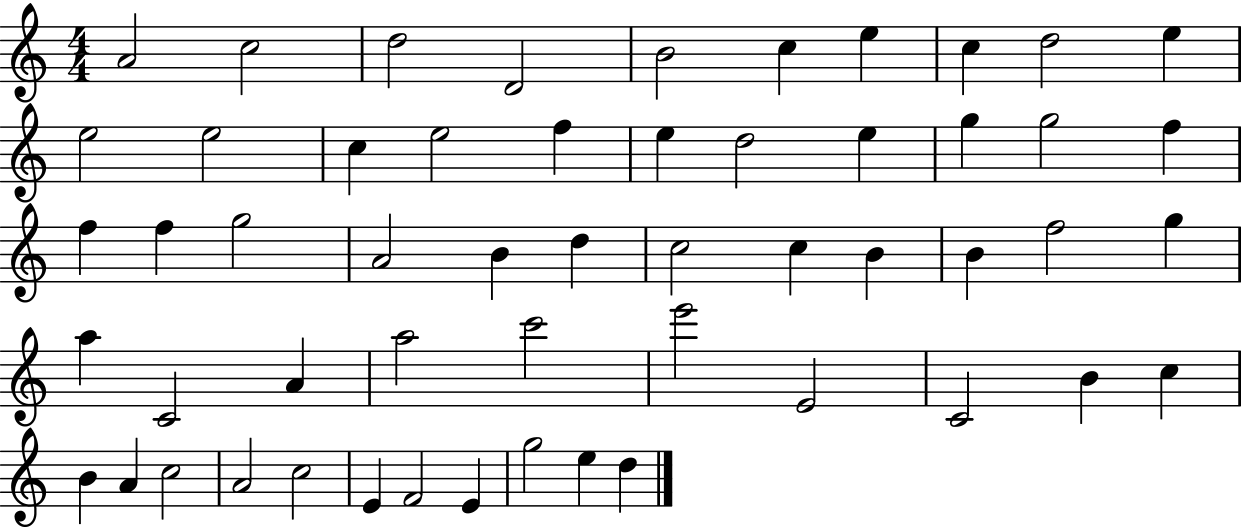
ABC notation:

X:1
T:
M:4/4
L:1/8
K:C
A4 c4 | d4 D4 | B4 c2 e2 | c2 d4 e2 |
e4 e4 | c2 e4 f2 | e2 d4 e2 | g2 g4 f2 |
f2 f2 g4 | A4 B2 d2 | c4 c2 B2 | B2 f4 g2 |
a2 C4 A2 | a4 c'4 | e'4 E4 | C4 B2 c2 |
B2 A2 c4 | A4 c4 | E2 F4 E2 | g4 e2 d2 |]